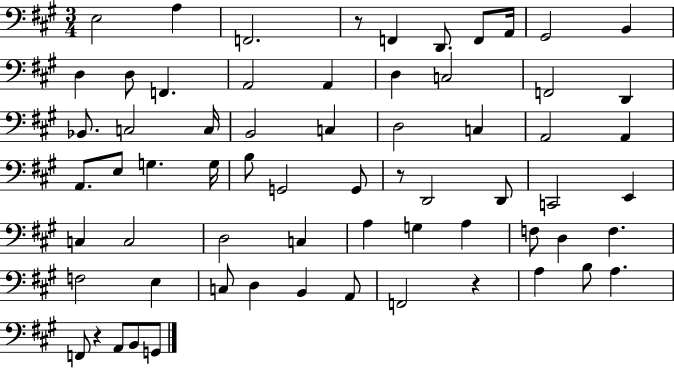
E3/h A3/q F2/h. R/e F2/q D2/e. F2/e A2/s G#2/h B2/q D3/q D3/e F2/q. A2/h A2/q D3/q C3/h F2/h D2/q Bb2/e. C3/h C3/s B2/h C3/q D3/h C3/q A2/h A2/q A2/e. E3/e G3/q. G3/s B3/e G2/h G2/e R/e D2/h D2/e C2/h E2/q C3/q C3/h D3/h C3/q A3/q G3/q A3/q F3/e D3/q F3/q. F3/h E3/q C3/e D3/q B2/q A2/e F2/h R/q A3/q B3/e A3/q. F2/e R/q A2/e B2/e G2/e